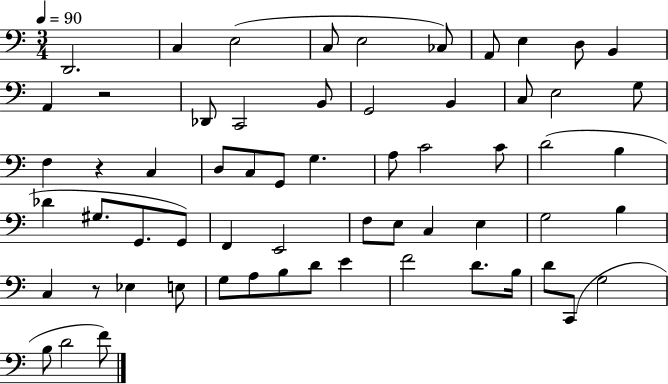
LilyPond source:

{
  \clef bass
  \numericTimeSignature
  \time 3/4
  \key c \major
  \tempo 4 = 90
  d,2. | c4 e2( | c8 e2 ces8) | a,8 e4 d8 b,4 | \break a,4 r2 | des,8 c,2 b,8 | g,2 b,4 | c8 e2 g8 | \break f4 r4 c4 | d8 c8 g,8 g4. | a8 c'2 c'8 | d'2( b4 | \break des'4 gis8. g,8. g,8) | f,4 e,2 | f8 e8 c4 e4 | g2 b4 | \break c4 r8 ees4 e8 | g8 a8 b8 d'8 e'4 | f'2 d'8. b16 | d'8 c,8( g2 | \break b8 d'2 f'8) | \bar "|."
}